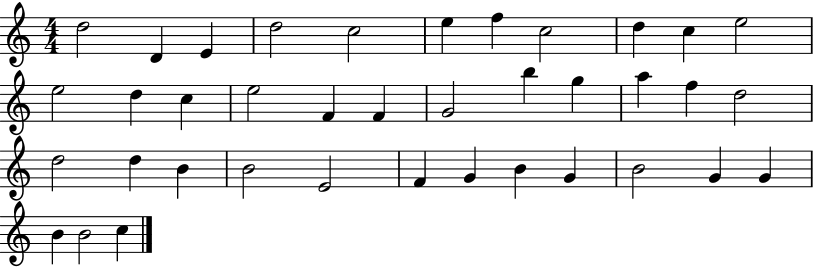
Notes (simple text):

D5/h D4/q E4/q D5/h C5/h E5/q F5/q C5/h D5/q C5/q E5/h E5/h D5/q C5/q E5/h F4/q F4/q G4/h B5/q G5/q A5/q F5/q D5/h D5/h D5/q B4/q B4/h E4/h F4/q G4/q B4/q G4/q B4/h G4/q G4/q B4/q B4/h C5/q